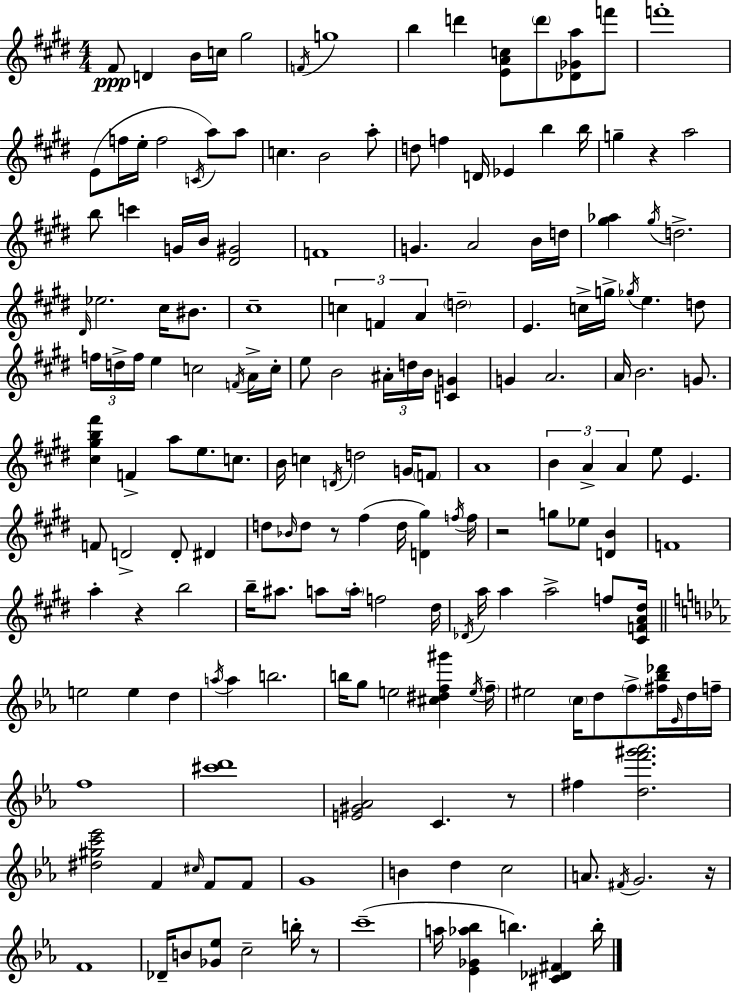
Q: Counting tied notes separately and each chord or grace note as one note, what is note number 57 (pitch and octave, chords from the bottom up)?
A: G5